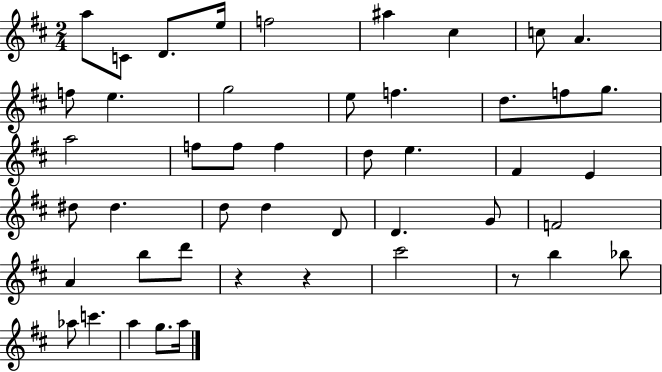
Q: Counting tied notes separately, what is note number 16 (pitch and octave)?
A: F5